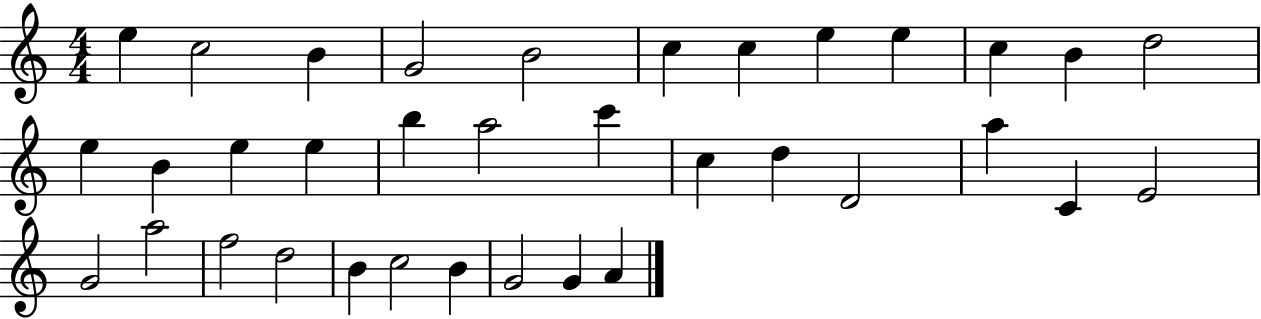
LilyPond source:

{
  \clef treble
  \numericTimeSignature
  \time 4/4
  \key c \major
  e''4 c''2 b'4 | g'2 b'2 | c''4 c''4 e''4 e''4 | c''4 b'4 d''2 | \break e''4 b'4 e''4 e''4 | b''4 a''2 c'''4 | c''4 d''4 d'2 | a''4 c'4 e'2 | \break g'2 a''2 | f''2 d''2 | b'4 c''2 b'4 | g'2 g'4 a'4 | \break \bar "|."
}